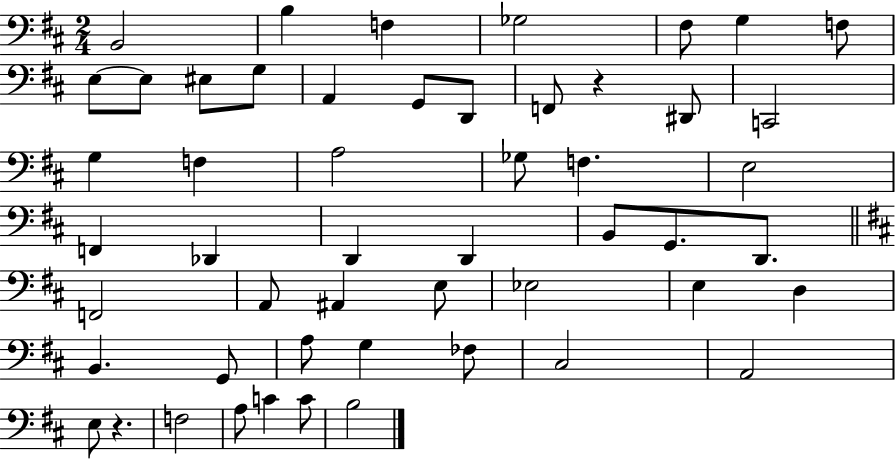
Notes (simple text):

B2/h B3/q F3/q Gb3/h F#3/e G3/q F3/e E3/e E3/e E#3/e G3/e A2/q G2/e D2/e F2/e R/q D#2/e C2/h G3/q F3/q A3/h Gb3/e F3/q. E3/h F2/q Db2/q D2/q D2/q B2/e G2/e. D2/e. F2/h A2/e A#2/q E3/e Eb3/h E3/q D3/q B2/q. G2/e A3/e G3/q Fb3/e C#3/h A2/h E3/e R/q. F3/h A3/e C4/q C4/e B3/h